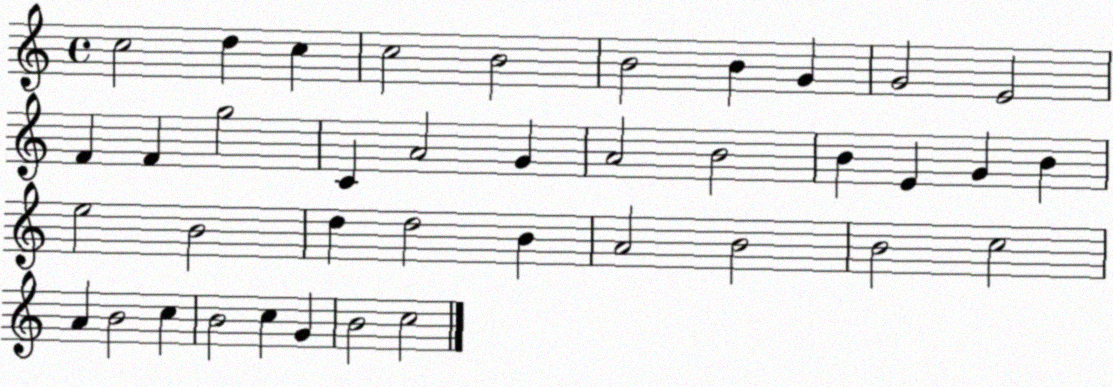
X:1
T:
M:C
L:1/8
K:C
c4 d2 c2 | c4 B4 | B4 B2 G2 | G4 E4 |
F2 F2 g4 | C2 A4 G2 | A4 B4 | B2 E2 G2 B2 |
e4 B4 | d2 d4 B2 | A4 B4 | B4 c4 |
A2 B4 c2 | B4 c2 G2 | B4 c4 |]